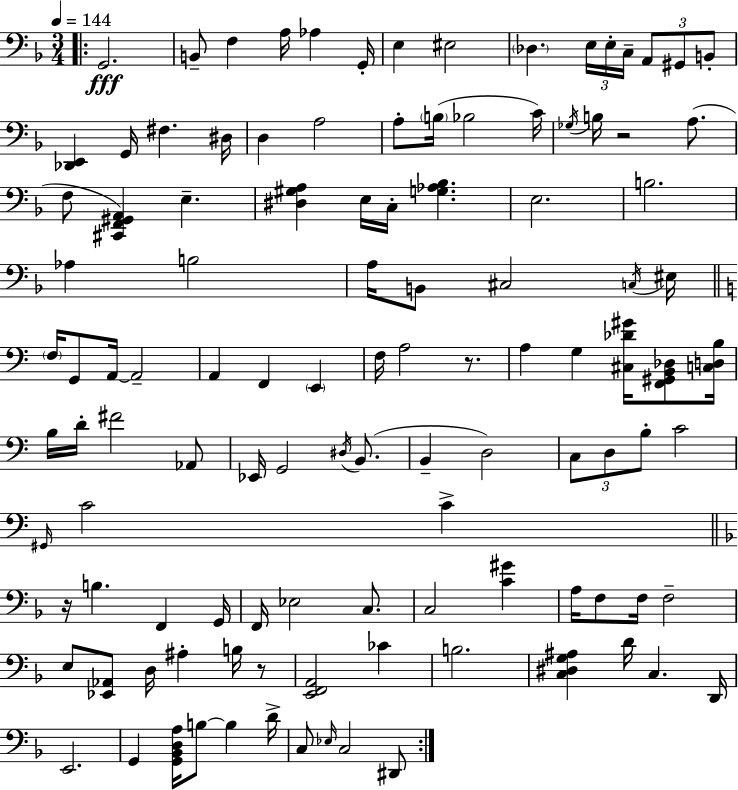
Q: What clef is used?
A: bass